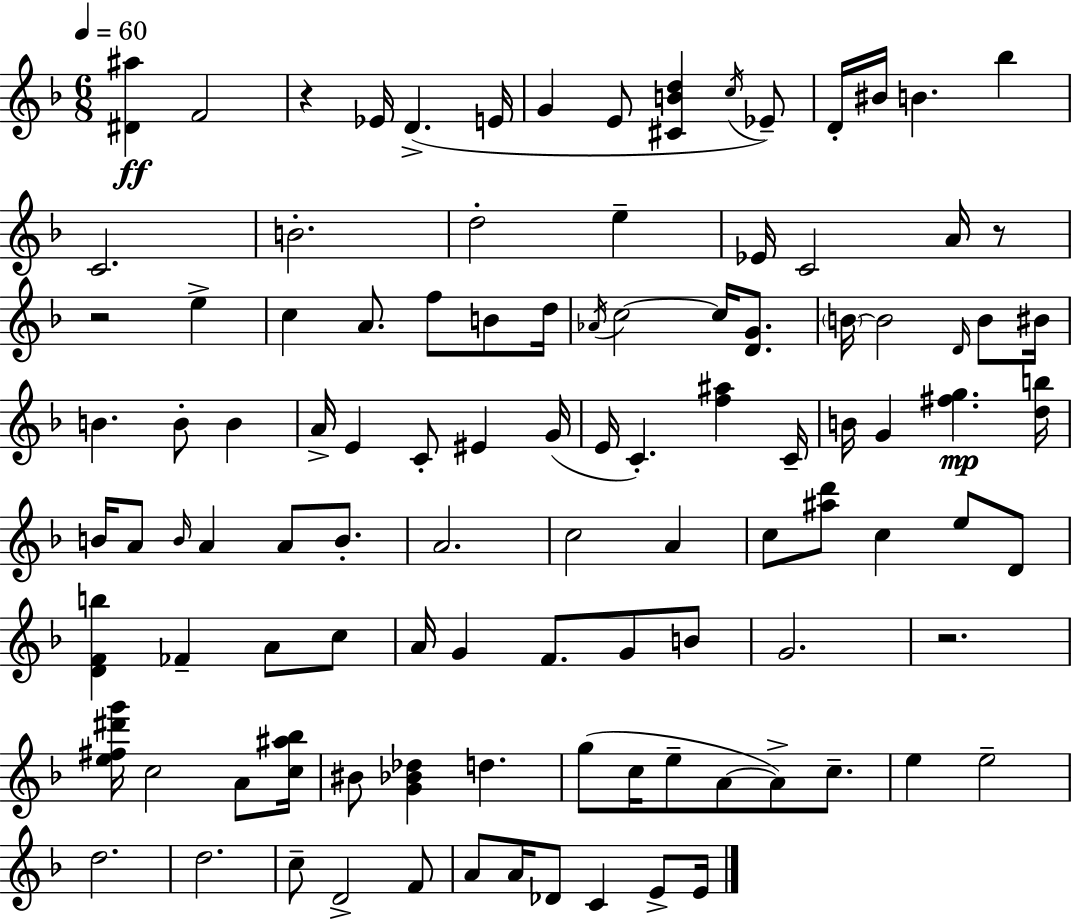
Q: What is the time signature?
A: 6/8